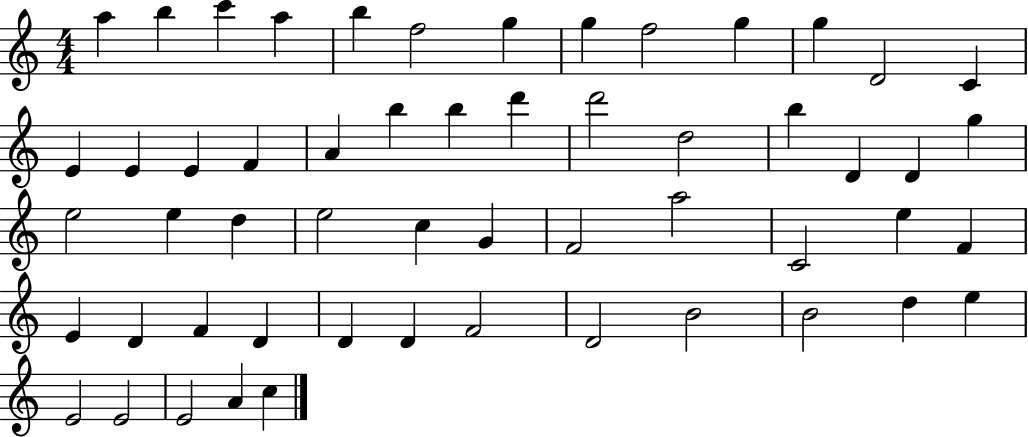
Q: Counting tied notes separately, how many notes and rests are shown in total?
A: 55